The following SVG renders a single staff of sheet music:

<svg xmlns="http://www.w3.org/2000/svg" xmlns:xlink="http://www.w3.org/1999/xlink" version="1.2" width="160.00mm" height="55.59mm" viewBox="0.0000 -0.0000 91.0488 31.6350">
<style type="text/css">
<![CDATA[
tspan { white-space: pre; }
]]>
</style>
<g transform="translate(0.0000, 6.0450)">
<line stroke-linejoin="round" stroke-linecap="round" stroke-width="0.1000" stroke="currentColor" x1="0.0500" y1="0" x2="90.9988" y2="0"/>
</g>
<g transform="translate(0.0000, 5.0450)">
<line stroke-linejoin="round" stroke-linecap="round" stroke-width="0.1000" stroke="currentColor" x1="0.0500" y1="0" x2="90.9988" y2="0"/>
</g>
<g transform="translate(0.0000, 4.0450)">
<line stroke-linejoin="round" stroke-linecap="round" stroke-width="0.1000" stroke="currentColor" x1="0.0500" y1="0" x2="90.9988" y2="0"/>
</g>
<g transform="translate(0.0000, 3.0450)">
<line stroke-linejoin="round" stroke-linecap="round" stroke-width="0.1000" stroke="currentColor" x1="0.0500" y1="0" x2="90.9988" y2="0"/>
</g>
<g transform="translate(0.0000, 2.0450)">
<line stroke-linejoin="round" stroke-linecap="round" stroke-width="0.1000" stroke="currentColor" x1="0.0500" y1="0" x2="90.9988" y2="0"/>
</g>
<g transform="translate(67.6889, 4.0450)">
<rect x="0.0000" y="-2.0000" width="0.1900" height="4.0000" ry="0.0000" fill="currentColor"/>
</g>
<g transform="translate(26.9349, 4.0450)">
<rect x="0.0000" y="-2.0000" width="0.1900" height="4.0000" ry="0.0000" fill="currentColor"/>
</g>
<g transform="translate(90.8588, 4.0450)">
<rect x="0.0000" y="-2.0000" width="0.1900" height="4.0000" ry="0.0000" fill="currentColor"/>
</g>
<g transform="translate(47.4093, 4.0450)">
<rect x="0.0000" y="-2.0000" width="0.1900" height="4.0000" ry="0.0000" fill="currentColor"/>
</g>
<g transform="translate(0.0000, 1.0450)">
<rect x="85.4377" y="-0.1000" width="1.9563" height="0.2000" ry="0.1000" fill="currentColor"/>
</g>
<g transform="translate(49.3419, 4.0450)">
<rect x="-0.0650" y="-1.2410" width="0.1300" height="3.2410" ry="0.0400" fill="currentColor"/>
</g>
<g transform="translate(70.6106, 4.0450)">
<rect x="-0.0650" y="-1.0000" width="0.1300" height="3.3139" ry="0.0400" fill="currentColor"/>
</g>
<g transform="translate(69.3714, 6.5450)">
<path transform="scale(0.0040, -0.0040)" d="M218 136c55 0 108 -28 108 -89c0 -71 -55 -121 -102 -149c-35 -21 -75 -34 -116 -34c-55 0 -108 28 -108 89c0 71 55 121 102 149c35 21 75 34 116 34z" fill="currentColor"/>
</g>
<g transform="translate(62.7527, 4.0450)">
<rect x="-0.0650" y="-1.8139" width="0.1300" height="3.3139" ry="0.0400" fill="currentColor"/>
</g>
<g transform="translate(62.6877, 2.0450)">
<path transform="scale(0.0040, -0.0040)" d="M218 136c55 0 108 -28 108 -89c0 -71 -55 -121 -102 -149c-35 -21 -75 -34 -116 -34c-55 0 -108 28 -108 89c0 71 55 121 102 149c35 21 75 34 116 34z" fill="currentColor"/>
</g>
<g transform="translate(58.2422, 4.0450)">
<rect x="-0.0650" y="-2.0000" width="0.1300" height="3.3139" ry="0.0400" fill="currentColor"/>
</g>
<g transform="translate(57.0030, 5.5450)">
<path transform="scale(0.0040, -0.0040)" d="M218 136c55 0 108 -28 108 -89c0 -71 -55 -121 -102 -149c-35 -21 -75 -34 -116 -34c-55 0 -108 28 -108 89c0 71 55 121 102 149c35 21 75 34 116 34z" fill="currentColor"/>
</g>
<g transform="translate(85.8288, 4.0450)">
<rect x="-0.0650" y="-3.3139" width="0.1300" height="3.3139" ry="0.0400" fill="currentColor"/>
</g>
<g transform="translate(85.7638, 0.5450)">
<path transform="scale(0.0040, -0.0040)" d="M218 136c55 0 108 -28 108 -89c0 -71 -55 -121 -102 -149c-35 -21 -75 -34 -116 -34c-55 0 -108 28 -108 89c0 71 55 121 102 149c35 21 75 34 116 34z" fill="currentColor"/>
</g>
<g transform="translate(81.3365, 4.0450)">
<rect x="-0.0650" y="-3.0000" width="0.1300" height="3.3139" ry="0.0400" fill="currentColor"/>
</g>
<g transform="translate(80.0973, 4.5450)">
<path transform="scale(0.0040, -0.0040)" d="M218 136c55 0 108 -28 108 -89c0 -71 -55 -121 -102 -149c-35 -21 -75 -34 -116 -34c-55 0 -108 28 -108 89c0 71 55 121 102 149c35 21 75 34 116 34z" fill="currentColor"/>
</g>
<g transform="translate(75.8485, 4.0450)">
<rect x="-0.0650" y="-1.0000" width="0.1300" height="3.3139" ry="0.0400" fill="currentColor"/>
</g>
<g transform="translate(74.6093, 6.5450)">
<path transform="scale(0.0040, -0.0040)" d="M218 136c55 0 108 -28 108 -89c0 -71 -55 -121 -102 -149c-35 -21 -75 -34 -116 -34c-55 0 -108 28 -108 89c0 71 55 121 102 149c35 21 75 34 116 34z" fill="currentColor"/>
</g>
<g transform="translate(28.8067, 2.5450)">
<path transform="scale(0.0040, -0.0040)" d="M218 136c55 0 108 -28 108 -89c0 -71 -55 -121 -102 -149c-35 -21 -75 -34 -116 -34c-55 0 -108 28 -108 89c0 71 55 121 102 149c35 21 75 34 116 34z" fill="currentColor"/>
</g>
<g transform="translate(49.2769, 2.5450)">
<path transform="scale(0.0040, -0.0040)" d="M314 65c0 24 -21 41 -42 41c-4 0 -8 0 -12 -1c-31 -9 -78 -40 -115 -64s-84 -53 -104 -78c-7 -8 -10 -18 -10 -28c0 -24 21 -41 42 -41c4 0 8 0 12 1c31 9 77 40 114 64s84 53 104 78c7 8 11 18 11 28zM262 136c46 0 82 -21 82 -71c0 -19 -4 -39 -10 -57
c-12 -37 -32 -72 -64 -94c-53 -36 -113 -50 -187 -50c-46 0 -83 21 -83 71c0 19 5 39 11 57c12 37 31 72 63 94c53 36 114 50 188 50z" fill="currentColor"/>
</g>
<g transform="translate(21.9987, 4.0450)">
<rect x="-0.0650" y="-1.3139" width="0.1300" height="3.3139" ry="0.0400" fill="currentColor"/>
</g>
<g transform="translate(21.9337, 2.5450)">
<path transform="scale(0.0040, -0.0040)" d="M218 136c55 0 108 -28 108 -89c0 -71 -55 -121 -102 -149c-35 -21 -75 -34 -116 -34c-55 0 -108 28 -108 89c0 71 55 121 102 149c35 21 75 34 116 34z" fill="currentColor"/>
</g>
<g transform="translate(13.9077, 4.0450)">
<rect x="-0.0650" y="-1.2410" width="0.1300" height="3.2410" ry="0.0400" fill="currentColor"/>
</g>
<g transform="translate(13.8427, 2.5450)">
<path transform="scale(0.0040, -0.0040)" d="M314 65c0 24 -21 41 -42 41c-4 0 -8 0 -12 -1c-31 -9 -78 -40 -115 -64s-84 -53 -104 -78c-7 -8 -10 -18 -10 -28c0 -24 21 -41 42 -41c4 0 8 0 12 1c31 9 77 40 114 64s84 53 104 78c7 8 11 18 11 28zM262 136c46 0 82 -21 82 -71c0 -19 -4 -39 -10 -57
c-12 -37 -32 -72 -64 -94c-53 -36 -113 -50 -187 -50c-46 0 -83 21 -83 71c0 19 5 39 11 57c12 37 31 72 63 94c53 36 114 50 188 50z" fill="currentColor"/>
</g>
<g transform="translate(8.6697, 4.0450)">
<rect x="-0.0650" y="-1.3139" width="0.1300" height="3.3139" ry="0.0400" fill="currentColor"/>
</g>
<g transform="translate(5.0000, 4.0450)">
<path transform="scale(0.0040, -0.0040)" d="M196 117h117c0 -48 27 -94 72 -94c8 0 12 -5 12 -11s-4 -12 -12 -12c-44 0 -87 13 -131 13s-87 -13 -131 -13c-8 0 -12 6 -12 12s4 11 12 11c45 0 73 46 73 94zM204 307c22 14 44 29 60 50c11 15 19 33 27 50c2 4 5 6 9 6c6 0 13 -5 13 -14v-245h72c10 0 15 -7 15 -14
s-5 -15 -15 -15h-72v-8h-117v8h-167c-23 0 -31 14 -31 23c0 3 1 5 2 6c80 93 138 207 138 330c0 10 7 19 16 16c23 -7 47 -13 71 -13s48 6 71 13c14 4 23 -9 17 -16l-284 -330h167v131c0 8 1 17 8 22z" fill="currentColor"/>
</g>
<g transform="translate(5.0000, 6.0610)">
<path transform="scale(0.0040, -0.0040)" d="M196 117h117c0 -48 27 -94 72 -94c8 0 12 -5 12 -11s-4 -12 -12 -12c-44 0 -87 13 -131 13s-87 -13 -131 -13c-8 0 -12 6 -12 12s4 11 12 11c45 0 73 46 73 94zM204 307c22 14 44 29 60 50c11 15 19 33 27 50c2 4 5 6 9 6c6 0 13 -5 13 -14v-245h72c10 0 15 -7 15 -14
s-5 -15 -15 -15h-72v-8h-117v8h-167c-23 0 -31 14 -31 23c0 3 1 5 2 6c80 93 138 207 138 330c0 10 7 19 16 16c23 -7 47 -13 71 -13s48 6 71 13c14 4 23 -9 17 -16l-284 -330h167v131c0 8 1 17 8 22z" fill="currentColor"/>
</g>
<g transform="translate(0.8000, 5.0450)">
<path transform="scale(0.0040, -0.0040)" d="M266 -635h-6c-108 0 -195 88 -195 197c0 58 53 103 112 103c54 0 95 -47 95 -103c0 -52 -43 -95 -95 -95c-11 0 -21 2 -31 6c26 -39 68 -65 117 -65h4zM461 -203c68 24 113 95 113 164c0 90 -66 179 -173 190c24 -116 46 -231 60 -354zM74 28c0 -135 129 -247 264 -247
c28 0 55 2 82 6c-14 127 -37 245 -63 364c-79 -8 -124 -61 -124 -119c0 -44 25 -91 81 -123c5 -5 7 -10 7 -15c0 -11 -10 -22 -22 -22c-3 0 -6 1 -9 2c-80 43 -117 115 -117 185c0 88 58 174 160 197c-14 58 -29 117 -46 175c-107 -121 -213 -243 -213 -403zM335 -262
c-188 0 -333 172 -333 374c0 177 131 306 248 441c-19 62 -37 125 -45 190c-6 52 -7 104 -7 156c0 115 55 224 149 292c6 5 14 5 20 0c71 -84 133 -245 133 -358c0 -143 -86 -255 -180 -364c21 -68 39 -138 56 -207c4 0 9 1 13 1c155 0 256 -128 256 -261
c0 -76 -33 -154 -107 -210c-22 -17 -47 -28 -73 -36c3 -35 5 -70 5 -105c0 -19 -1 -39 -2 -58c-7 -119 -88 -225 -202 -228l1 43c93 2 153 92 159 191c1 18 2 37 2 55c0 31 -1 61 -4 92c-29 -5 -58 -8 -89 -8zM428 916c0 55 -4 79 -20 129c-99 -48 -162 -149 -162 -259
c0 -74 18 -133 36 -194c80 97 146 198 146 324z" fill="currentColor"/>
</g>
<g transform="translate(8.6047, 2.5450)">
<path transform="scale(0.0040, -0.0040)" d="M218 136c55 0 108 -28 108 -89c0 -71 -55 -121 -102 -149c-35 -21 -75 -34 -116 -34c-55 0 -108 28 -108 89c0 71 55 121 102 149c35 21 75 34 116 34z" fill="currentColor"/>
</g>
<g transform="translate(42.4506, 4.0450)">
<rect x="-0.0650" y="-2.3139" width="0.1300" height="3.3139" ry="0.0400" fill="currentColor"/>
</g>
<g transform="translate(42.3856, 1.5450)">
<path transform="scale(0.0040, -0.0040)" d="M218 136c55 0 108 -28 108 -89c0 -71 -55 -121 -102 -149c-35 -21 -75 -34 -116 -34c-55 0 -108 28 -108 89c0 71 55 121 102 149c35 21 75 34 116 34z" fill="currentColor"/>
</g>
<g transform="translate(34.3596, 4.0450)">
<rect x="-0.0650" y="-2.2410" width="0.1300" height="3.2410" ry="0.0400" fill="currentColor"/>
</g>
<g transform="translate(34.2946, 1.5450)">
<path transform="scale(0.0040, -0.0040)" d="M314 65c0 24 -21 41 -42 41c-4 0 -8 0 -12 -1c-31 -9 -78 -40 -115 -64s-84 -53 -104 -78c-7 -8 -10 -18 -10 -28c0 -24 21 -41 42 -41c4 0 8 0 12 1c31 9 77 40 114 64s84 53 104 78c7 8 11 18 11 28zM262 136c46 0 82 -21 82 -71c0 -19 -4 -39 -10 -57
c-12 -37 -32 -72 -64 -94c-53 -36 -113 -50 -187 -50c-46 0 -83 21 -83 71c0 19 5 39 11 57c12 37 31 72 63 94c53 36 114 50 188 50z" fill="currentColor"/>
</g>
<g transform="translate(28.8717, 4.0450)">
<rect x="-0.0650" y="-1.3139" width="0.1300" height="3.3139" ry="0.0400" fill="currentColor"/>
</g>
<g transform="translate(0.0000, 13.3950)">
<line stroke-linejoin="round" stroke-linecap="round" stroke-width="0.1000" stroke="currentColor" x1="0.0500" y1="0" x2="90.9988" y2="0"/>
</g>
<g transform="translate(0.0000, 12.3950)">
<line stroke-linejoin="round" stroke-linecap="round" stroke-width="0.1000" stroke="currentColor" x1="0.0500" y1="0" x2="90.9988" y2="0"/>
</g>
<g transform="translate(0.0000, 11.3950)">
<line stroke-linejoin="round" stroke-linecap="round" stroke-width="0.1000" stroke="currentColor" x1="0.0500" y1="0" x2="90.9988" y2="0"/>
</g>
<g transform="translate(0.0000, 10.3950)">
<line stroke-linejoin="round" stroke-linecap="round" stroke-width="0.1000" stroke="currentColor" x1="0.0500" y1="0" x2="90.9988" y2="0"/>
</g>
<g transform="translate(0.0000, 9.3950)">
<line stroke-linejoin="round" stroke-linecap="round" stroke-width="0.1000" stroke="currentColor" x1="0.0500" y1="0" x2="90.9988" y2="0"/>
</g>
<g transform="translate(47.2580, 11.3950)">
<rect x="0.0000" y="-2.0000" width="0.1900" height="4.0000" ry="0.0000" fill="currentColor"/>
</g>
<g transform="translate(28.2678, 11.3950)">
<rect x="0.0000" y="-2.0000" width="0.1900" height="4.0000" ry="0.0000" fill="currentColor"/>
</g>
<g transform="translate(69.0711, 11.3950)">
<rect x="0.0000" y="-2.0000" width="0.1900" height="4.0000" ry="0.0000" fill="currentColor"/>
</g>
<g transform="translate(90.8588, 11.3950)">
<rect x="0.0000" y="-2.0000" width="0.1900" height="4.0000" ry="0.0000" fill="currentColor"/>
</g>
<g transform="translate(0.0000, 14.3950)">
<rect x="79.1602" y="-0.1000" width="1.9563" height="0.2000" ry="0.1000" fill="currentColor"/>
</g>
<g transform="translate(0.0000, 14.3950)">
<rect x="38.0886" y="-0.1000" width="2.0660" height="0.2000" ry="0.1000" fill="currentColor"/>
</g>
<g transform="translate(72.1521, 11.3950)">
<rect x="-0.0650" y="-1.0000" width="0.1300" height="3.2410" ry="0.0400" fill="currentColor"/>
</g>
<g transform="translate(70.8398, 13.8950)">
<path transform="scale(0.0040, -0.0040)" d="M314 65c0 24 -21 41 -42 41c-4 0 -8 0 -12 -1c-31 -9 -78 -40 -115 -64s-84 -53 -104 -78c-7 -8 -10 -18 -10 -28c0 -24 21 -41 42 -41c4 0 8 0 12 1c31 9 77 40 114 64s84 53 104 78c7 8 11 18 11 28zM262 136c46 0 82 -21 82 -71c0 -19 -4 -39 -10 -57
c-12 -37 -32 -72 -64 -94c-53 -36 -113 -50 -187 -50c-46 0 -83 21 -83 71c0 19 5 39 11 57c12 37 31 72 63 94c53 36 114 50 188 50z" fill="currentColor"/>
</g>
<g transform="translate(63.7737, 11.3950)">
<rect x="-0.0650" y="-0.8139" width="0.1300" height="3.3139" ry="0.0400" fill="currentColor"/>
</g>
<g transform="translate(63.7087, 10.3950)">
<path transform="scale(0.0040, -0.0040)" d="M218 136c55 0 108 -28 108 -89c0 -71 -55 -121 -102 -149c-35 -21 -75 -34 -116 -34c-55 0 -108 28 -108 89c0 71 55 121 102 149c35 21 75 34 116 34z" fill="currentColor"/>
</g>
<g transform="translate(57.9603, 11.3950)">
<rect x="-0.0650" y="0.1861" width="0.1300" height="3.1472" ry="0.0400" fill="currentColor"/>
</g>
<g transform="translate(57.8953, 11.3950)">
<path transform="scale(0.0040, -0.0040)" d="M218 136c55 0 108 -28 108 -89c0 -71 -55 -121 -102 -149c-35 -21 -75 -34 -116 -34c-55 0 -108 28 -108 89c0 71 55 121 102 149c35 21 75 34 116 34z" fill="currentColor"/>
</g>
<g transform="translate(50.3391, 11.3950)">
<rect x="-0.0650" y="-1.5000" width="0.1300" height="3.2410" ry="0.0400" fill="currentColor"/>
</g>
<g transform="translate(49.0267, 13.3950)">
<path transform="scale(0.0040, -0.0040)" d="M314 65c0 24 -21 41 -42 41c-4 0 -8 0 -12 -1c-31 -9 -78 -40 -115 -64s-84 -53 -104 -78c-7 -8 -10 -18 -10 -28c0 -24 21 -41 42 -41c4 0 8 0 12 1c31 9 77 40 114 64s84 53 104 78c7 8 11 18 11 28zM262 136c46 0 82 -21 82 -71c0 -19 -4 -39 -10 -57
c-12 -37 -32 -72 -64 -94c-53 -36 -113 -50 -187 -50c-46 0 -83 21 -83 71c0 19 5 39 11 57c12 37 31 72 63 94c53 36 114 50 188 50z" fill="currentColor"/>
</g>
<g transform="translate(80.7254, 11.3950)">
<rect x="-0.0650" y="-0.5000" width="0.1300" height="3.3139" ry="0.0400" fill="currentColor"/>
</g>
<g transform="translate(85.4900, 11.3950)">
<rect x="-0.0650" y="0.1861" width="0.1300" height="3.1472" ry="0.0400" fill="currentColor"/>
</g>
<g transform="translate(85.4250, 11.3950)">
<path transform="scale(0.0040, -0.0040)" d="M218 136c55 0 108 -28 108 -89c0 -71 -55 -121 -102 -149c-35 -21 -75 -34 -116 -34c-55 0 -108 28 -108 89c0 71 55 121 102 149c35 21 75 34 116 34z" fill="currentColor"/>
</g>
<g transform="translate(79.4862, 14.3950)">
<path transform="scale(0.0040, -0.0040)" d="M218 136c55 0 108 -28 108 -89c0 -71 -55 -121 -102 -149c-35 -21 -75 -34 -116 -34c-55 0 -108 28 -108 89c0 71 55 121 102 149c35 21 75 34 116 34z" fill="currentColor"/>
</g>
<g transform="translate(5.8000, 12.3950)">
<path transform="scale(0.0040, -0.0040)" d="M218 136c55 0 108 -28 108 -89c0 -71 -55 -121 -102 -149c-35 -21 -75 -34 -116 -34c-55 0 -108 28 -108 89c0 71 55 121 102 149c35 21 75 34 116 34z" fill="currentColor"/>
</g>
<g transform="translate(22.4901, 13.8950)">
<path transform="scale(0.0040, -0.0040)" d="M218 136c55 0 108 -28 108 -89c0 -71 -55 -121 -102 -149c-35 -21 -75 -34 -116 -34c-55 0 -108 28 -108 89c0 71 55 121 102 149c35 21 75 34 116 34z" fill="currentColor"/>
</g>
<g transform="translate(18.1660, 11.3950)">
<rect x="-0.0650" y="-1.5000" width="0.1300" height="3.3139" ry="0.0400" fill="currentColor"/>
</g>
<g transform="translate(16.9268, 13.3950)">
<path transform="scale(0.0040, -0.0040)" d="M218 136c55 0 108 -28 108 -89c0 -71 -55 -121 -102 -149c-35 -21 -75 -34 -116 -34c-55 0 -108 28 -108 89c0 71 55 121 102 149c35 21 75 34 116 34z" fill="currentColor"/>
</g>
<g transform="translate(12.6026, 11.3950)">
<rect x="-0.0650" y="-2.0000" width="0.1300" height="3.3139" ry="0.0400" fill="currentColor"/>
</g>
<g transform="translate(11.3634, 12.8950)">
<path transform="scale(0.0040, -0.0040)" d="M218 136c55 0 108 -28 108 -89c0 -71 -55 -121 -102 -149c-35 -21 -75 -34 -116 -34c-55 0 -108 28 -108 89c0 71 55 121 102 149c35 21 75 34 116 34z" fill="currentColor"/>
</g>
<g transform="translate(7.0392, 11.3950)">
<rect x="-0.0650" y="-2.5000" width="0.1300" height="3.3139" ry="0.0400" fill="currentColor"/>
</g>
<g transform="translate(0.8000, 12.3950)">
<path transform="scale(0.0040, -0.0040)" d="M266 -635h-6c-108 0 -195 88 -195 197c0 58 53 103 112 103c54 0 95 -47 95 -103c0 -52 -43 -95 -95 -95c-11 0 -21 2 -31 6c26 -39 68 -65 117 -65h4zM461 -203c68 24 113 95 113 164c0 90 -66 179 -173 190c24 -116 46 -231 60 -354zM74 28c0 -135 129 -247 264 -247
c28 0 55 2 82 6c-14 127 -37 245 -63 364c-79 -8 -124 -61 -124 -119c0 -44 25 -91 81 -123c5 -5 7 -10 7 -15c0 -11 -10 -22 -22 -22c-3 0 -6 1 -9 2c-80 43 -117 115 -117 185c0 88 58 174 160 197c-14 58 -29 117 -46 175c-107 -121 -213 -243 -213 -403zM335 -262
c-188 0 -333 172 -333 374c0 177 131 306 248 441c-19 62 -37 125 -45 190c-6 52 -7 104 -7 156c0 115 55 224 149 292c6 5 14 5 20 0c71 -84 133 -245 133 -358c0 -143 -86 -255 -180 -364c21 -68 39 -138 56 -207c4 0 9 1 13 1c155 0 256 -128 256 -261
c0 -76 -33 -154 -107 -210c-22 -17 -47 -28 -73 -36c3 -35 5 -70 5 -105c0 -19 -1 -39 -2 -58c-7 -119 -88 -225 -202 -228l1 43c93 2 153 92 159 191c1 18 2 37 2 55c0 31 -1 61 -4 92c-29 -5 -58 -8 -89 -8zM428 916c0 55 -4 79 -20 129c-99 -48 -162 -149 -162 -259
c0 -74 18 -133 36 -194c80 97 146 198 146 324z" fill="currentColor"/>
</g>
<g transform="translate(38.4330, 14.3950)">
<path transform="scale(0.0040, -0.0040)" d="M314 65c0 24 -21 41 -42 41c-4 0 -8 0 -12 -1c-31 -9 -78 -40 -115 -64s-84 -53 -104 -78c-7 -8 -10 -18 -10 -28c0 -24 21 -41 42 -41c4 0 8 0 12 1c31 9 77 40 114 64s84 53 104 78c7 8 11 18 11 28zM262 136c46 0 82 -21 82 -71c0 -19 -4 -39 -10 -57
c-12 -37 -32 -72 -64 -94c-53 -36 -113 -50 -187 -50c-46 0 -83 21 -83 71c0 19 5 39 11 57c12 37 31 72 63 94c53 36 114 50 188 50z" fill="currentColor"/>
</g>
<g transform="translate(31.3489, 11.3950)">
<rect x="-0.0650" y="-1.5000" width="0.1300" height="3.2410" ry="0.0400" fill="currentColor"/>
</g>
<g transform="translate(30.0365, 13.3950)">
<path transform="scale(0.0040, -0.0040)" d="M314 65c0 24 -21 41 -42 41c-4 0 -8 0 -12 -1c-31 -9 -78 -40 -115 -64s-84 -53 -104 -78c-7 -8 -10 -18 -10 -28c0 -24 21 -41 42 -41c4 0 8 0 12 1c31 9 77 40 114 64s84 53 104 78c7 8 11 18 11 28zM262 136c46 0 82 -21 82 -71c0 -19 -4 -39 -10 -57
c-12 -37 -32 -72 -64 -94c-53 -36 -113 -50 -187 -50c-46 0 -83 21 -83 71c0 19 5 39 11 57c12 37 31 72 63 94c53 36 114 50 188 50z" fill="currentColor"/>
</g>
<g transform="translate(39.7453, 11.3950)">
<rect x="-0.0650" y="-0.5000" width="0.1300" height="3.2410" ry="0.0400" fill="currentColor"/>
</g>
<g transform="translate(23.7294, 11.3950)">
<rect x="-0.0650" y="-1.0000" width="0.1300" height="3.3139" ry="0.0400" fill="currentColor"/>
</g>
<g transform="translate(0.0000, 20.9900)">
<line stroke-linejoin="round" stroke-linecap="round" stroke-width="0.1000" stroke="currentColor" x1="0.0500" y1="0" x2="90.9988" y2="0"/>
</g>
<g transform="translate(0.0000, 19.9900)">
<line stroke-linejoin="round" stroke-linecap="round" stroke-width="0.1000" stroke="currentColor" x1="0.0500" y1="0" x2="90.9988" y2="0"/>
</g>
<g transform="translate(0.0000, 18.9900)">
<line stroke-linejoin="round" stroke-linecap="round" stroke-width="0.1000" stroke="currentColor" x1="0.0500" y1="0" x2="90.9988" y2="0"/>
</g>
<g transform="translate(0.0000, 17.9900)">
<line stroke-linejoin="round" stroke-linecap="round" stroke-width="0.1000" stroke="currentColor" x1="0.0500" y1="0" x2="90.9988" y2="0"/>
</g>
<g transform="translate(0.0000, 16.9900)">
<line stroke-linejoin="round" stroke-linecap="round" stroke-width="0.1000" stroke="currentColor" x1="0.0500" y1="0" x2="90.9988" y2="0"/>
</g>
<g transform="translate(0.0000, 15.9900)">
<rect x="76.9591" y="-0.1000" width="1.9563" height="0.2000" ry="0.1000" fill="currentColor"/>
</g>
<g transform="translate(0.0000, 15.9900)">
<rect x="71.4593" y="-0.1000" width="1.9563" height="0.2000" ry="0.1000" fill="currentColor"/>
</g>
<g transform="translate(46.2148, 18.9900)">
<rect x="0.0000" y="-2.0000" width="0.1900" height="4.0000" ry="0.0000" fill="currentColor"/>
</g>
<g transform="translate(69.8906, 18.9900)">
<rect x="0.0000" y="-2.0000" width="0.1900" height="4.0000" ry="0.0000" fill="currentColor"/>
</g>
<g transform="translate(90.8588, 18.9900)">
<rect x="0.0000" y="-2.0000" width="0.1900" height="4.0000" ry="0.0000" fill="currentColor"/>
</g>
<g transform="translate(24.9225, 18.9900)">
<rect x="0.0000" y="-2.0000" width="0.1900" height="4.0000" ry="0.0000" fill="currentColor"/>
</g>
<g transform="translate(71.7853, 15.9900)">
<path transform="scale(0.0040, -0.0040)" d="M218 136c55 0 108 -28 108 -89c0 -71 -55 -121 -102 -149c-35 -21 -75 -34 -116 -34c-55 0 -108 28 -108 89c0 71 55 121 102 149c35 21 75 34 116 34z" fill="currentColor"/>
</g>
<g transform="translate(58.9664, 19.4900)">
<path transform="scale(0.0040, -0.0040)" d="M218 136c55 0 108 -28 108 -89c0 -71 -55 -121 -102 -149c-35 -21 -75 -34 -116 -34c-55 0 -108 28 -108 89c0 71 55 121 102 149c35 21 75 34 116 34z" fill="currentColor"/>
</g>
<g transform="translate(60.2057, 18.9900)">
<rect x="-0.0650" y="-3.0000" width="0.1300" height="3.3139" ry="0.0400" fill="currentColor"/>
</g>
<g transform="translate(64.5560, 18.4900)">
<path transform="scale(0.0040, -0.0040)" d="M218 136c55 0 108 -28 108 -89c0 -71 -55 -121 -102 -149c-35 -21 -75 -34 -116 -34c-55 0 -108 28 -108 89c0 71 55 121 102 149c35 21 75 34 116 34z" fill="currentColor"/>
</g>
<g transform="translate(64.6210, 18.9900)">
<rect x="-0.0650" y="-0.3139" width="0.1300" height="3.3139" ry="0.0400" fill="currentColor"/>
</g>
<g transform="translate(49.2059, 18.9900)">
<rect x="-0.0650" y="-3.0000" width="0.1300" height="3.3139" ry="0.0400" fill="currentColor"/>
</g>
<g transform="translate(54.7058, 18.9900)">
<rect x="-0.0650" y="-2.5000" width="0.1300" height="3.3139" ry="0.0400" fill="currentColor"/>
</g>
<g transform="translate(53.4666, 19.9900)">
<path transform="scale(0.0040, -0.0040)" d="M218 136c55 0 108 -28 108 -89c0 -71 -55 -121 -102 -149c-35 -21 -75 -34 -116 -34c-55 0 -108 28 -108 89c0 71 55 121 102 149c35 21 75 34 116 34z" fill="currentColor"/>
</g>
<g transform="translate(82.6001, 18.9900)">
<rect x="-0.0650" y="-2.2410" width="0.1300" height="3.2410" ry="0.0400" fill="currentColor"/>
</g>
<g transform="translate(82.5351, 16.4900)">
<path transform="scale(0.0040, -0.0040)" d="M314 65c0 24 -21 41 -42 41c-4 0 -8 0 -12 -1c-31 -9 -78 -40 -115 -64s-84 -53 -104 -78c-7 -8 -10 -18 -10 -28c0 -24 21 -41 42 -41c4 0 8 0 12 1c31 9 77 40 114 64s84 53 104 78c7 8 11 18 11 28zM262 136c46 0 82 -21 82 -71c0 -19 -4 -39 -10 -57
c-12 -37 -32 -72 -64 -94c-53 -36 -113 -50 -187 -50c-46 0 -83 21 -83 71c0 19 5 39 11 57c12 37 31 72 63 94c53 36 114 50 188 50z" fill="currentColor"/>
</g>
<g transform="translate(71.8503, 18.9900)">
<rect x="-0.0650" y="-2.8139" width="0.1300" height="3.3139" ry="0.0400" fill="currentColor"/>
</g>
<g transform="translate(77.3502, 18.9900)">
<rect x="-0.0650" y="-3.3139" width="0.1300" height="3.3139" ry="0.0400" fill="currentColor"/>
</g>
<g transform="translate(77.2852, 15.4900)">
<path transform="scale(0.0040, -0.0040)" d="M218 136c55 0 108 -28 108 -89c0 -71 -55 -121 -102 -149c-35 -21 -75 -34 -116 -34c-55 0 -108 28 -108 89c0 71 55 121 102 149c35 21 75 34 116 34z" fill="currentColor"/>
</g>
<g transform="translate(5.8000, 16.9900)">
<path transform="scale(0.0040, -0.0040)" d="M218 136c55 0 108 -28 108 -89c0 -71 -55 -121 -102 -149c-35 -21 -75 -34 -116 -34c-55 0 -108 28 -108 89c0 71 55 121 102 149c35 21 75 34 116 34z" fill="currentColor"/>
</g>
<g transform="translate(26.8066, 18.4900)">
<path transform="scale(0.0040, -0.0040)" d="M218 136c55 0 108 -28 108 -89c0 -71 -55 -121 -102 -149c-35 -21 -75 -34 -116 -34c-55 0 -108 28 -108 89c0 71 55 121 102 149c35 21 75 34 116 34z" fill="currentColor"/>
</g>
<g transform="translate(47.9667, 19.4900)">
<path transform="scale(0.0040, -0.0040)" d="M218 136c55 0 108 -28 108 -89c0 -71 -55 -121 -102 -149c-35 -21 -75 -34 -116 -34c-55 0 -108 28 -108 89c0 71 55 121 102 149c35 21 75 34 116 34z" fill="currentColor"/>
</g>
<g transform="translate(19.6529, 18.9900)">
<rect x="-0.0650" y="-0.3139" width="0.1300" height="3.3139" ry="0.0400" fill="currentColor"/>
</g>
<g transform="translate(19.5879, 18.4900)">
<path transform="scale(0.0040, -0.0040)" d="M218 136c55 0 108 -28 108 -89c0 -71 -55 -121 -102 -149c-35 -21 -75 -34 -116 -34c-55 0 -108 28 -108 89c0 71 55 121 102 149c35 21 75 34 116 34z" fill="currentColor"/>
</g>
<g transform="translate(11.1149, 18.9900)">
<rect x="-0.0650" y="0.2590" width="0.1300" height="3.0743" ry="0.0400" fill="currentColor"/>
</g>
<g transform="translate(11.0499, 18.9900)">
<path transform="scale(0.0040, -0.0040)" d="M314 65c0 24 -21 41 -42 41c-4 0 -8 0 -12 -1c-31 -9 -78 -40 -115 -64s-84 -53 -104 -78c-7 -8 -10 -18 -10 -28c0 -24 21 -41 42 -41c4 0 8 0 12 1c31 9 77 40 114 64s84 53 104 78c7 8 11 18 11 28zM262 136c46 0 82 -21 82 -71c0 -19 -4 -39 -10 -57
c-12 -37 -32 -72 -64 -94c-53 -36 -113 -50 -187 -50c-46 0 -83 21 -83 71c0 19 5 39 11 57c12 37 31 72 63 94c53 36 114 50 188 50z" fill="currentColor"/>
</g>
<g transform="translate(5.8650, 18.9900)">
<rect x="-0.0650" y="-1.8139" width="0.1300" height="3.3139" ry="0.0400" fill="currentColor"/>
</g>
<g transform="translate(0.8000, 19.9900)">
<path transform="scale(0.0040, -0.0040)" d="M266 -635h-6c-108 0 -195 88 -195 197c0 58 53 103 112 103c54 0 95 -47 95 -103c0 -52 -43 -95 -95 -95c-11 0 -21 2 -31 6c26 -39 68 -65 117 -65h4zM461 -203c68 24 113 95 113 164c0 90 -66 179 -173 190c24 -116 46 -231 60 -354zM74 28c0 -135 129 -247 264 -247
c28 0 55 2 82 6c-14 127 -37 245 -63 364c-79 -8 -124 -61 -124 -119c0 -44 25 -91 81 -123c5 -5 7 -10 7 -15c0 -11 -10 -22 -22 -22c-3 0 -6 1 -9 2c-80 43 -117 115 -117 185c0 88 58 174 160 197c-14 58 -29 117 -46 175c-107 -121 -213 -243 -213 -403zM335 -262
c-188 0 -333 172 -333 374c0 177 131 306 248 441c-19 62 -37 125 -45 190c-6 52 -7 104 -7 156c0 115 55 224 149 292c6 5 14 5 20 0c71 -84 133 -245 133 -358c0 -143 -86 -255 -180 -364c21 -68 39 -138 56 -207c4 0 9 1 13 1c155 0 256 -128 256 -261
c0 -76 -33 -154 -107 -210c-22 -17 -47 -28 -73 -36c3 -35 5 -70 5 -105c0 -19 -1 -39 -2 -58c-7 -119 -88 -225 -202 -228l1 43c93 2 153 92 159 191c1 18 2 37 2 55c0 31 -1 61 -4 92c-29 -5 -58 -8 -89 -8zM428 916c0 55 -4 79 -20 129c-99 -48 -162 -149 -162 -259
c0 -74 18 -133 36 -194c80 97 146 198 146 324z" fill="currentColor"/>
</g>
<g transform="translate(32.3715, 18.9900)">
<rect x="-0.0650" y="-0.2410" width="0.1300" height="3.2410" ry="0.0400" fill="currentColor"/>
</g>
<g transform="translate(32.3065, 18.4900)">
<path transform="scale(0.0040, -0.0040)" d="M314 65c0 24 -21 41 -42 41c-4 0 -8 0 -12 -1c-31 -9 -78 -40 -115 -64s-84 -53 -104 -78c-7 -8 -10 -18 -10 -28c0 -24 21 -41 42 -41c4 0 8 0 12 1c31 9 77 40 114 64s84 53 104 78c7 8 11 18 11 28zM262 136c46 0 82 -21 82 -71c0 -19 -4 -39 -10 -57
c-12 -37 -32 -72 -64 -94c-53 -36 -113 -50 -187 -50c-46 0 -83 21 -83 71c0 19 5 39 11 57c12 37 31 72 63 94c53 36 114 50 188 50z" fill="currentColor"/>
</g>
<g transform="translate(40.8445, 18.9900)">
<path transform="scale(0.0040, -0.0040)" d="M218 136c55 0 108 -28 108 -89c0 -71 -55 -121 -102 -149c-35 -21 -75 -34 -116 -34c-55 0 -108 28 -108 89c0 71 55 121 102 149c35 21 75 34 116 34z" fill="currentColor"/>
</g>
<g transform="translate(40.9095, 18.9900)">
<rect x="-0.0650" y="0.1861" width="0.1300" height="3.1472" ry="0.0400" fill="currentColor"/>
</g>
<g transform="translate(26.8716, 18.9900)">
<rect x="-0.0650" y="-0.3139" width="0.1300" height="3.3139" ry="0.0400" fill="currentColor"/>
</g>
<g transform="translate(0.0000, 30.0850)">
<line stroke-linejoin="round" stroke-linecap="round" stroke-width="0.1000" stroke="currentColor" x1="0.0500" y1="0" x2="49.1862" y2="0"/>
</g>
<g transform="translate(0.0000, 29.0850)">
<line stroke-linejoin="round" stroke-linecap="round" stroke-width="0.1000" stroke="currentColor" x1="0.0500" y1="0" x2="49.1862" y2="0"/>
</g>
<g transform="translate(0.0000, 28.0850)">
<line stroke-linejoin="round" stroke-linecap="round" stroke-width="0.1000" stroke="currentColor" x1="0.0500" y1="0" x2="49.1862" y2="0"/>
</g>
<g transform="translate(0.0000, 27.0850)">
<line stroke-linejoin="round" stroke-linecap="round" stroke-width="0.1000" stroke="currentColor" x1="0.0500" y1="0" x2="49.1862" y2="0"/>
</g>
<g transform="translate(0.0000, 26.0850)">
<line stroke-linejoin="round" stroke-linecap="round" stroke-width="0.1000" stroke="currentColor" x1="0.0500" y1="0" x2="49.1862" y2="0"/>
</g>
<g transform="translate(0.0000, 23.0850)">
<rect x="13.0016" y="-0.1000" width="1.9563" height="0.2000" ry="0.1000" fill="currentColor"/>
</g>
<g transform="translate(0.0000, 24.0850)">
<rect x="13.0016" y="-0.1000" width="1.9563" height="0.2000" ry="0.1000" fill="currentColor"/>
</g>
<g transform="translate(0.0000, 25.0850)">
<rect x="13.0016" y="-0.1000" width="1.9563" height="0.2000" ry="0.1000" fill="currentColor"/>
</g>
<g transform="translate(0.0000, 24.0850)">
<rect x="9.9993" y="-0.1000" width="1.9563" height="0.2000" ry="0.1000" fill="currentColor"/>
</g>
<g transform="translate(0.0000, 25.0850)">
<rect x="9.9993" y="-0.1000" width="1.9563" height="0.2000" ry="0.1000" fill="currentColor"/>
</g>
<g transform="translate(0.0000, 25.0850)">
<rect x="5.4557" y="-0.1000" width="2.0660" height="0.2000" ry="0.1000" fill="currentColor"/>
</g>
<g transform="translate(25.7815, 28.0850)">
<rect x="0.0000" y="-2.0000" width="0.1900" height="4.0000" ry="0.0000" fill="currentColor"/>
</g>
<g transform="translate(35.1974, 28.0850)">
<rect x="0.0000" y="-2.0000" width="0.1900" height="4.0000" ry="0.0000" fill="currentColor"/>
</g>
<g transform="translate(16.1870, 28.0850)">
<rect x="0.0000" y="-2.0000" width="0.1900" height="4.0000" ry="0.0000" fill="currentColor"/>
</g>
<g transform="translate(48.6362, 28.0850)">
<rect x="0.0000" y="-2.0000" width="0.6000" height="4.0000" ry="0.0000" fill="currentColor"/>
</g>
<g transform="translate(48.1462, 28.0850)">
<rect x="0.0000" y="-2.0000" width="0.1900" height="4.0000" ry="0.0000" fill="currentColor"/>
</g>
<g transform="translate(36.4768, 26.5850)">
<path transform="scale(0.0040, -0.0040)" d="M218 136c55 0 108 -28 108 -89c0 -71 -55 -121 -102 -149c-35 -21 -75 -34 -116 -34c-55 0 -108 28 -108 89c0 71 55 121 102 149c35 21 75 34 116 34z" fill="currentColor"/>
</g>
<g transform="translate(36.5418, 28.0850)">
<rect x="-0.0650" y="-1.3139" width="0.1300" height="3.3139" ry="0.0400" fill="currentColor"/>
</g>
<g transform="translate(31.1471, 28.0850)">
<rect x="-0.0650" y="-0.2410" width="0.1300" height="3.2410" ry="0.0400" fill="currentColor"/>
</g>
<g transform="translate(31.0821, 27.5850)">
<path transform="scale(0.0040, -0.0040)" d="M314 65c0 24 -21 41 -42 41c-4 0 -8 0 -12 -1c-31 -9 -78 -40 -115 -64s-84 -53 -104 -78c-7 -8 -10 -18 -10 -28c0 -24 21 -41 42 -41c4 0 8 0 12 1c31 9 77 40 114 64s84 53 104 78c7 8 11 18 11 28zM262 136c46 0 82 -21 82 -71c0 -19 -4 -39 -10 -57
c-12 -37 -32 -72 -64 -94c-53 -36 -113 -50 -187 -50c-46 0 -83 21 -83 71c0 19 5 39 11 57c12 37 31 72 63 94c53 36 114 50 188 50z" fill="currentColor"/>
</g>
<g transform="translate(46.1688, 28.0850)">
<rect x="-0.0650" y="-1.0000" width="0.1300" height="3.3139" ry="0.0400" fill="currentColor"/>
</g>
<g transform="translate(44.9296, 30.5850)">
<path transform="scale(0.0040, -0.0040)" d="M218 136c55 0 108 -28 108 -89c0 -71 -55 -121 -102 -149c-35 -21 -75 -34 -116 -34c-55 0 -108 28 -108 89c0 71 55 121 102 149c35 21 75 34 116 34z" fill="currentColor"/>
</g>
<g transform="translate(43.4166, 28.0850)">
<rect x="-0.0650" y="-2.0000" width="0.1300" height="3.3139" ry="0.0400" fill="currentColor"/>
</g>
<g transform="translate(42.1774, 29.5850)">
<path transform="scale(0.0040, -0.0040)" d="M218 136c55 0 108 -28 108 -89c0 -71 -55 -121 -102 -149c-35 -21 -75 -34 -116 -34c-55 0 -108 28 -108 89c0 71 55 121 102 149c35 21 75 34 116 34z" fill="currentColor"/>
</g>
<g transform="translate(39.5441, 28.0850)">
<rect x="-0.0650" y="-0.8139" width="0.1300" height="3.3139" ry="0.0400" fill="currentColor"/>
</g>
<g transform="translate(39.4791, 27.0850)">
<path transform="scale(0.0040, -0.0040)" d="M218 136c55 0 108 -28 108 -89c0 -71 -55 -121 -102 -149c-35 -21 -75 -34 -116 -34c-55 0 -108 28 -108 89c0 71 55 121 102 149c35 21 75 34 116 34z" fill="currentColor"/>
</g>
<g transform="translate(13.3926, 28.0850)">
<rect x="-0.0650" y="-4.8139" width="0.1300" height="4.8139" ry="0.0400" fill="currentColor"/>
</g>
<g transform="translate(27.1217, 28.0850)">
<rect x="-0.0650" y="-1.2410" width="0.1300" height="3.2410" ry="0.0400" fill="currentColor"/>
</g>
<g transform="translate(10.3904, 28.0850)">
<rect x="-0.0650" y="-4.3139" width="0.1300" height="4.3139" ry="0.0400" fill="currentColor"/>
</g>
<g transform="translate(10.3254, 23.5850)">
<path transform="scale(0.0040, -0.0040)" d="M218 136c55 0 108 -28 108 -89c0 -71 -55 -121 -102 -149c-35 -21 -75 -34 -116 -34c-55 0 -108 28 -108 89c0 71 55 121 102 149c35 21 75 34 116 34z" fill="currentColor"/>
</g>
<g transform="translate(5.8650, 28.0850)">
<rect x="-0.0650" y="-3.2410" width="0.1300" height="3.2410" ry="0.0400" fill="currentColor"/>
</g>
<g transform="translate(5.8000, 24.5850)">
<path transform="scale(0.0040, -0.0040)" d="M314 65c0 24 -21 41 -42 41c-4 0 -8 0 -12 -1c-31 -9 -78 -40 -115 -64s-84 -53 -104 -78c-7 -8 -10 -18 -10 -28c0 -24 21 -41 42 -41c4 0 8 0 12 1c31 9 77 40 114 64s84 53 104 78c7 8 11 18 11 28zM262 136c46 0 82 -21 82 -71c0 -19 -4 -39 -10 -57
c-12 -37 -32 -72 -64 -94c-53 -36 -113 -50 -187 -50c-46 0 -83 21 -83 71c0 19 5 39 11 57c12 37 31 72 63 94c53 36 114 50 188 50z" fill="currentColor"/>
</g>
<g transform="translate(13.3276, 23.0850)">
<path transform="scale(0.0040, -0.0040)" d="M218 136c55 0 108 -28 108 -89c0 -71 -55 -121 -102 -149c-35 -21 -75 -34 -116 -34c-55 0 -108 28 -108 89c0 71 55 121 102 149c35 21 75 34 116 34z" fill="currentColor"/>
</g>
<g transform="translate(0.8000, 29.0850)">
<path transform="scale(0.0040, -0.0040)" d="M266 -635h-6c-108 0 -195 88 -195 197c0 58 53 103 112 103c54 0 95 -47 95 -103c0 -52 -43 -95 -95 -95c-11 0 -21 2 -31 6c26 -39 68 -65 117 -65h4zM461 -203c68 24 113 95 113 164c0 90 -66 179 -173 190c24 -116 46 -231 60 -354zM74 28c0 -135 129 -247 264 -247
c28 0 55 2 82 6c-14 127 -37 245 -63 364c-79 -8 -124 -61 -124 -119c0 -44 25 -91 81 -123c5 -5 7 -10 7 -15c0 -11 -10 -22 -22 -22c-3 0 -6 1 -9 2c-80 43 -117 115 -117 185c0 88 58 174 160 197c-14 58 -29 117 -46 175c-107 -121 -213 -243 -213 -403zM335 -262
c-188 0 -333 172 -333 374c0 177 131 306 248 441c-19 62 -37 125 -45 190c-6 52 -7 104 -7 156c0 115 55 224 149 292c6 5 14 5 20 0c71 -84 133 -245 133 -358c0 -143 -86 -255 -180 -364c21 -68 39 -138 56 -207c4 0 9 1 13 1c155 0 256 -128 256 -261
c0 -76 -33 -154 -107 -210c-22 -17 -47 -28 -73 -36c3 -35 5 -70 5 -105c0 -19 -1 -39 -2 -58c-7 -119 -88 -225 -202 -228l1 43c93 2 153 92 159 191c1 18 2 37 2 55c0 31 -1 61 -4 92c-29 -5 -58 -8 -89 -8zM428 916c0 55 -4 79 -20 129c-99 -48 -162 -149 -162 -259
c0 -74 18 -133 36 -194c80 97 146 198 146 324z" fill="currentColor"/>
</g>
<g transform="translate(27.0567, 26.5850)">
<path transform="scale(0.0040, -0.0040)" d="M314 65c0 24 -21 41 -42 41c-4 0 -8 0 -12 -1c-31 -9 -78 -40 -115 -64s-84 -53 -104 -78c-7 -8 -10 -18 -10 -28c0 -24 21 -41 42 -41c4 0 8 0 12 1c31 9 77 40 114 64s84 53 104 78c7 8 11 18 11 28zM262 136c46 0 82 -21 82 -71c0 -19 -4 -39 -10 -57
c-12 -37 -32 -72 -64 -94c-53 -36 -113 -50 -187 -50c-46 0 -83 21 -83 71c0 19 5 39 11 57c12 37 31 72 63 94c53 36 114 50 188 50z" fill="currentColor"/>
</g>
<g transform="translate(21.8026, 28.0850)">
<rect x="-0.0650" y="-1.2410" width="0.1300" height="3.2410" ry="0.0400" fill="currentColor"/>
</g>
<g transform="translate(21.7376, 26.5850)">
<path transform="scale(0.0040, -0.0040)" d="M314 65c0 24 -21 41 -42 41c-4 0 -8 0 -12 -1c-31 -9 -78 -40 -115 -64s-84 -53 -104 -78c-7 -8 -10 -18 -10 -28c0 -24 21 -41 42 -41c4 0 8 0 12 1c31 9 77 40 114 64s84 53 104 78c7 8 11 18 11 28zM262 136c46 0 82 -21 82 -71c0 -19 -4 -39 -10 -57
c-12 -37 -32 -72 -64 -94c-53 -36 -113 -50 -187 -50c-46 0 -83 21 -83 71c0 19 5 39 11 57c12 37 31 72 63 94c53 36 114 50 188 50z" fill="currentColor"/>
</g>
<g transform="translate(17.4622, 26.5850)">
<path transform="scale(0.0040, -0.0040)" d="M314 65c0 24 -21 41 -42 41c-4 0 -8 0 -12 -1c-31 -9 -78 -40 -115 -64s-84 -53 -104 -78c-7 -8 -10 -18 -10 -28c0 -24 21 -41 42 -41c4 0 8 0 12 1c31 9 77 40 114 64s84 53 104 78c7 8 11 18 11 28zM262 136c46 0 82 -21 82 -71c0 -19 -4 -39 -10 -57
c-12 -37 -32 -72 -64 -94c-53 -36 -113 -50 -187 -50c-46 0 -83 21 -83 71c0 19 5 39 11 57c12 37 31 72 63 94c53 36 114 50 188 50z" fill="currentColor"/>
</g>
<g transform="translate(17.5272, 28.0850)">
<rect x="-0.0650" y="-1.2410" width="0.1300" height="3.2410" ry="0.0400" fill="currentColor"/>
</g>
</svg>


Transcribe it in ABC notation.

X:1
T:
M:4/4
L:1/8
K:C
e2 e4 e2 | e2 g4 g2 | e4 F2 f2 | D2 D2 A2 b2 |
G2 F2 E2 D2 | E4 C4 | E4 B2 d2 | D4 C2 B2 |
f2 B4 c2 | c2 c4 B2 | A2 G2 A2 c2 | a2 b2 g4 |
b4 d'2 e'2 | e4 e4 | e4 c4 | e2 d2 F2 D2 |]